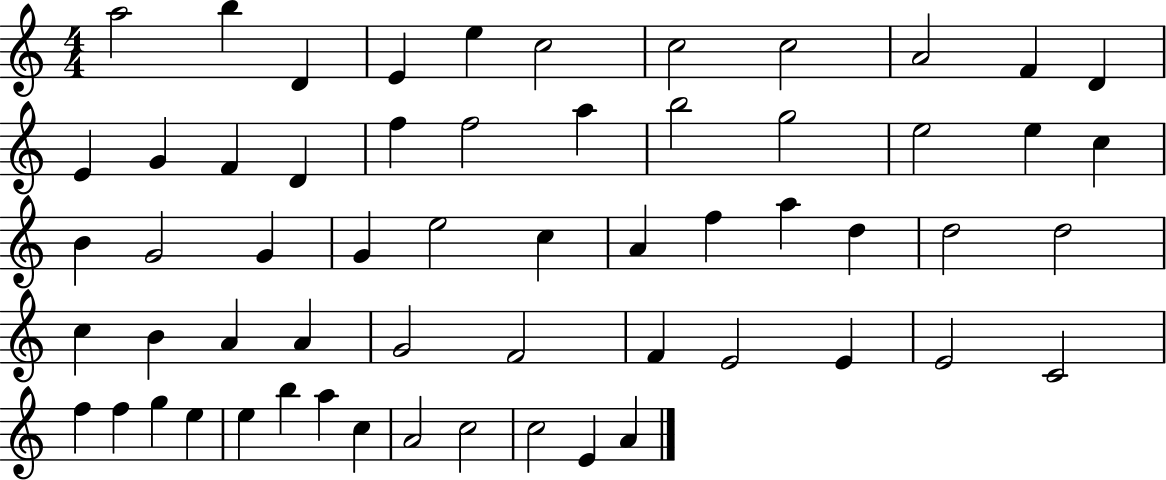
{
  \clef treble
  \numericTimeSignature
  \time 4/4
  \key c \major
  a''2 b''4 d'4 | e'4 e''4 c''2 | c''2 c''2 | a'2 f'4 d'4 | \break e'4 g'4 f'4 d'4 | f''4 f''2 a''4 | b''2 g''2 | e''2 e''4 c''4 | \break b'4 g'2 g'4 | g'4 e''2 c''4 | a'4 f''4 a''4 d''4 | d''2 d''2 | \break c''4 b'4 a'4 a'4 | g'2 f'2 | f'4 e'2 e'4 | e'2 c'2 | \break f''4 f''4 g''4 e''4 | e''4 b''4 a''4 c''4 | a'2 c''2 | c''2 e'4 a'4 | \break \bar "|."
}